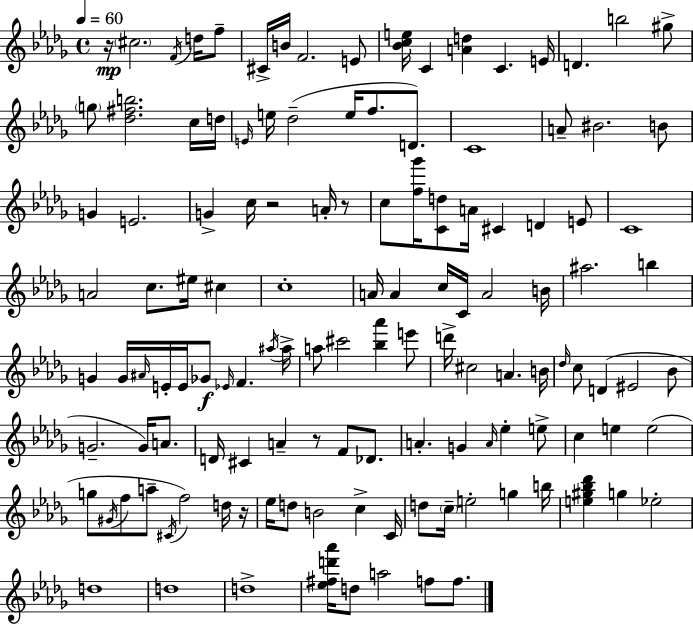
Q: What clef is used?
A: treble